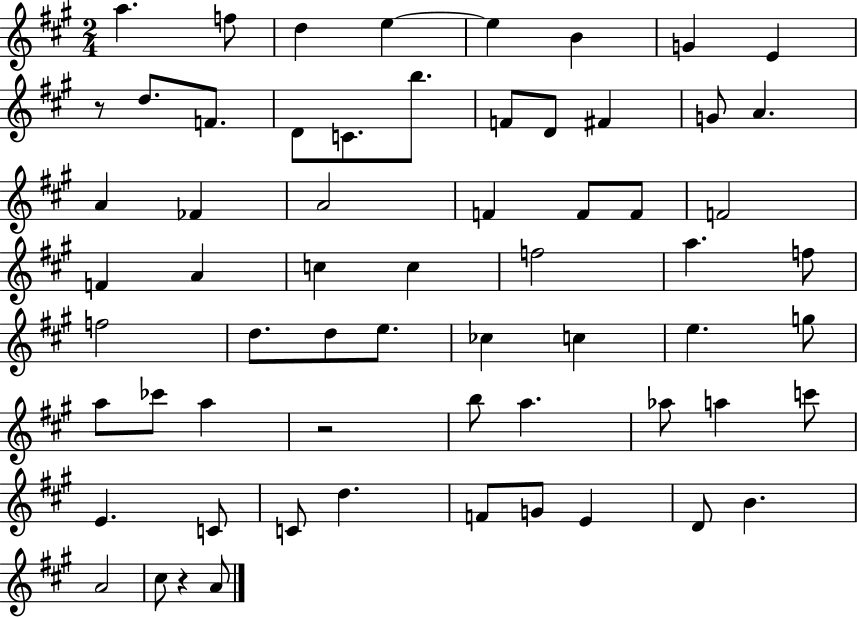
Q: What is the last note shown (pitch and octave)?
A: A4